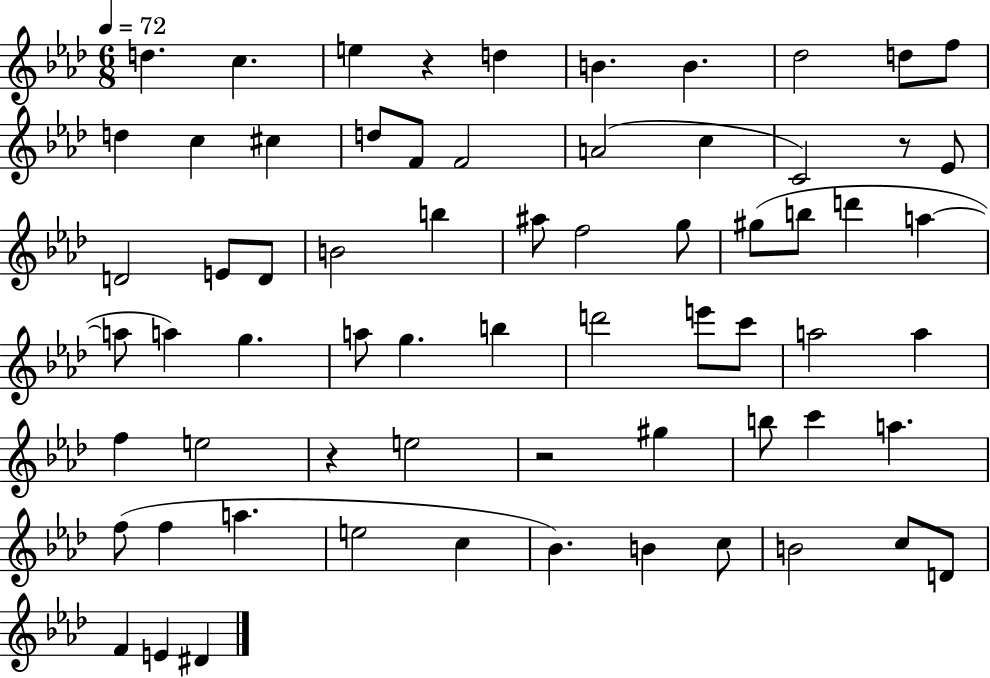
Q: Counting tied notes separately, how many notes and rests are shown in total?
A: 67